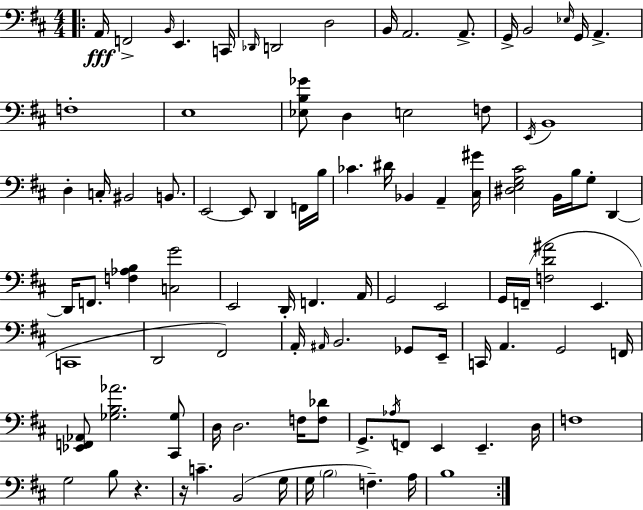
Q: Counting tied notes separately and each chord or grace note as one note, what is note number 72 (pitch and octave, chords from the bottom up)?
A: [C#2,Gb3]